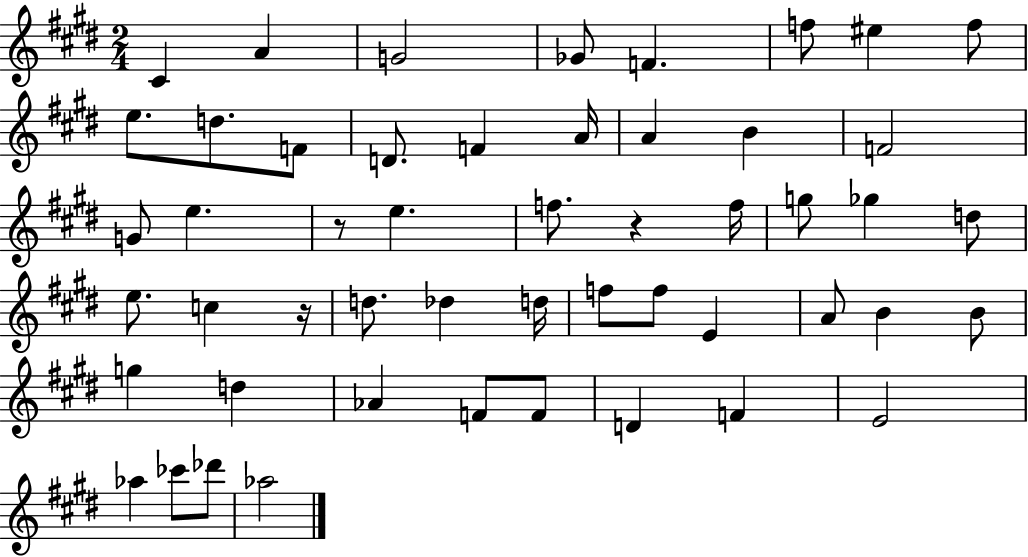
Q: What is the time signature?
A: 2/4